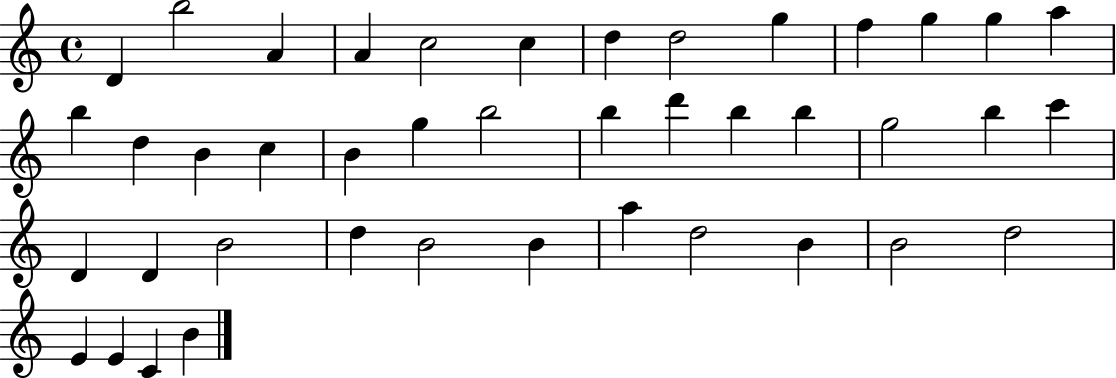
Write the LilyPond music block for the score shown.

{
  \clef treble
  \time 4/4
  \defaultTimeSignature
  \key c \major
  d'4 b''2 a'4 | a'4 c''2 c''4 | d''4 d''2 g''4 | f''4 g''4 g''4 a''4 | \break b''4 d''4 b'4 c''4 | b'4 g''4 b''2 | b''4 d'''4 b''4 b''4 | g''2 b''4 c'''4 | \break d'4 d'4 b'2 | d''4 b'2 b'4 | a''4 d''2 b'4 | b'2 d''2 | \break e'4 e'4 c'4 b'4 | \bar "|."
}